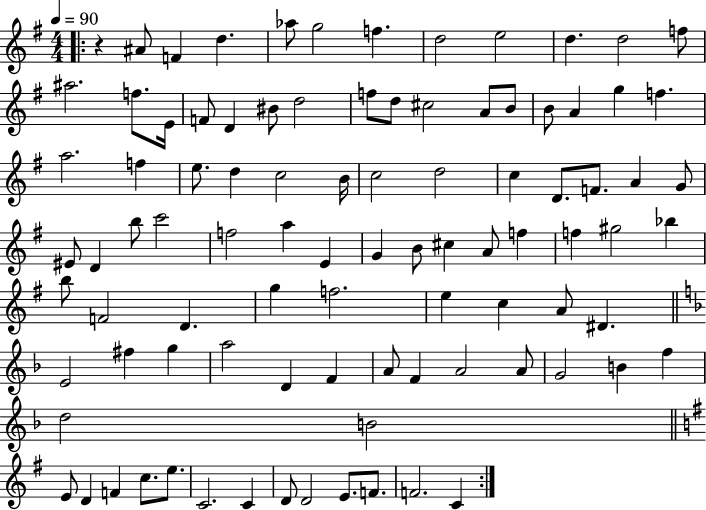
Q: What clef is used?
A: treble